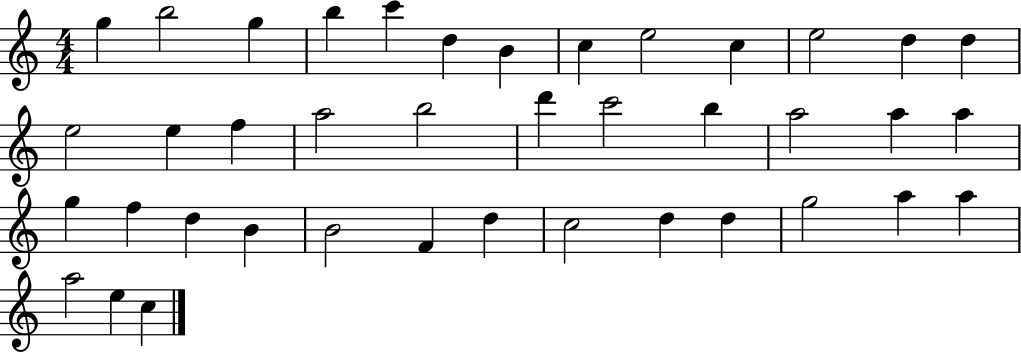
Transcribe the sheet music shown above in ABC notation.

X:1
T:
M:4/4
L:1/8
K:C
g2 b4 g2 | b2 c'2 d2 B2 | c2 e4 c2 | e4 d2 d2 |
e4 e2 f2 | a4 b4 | d'2 c'4 b2 | a4 a2 a2 |
g2 f2 d2 B2 | B4 F2 d2 | c4 d2 d2 | g4 a2 a2 |
a4 e2 c2 |]